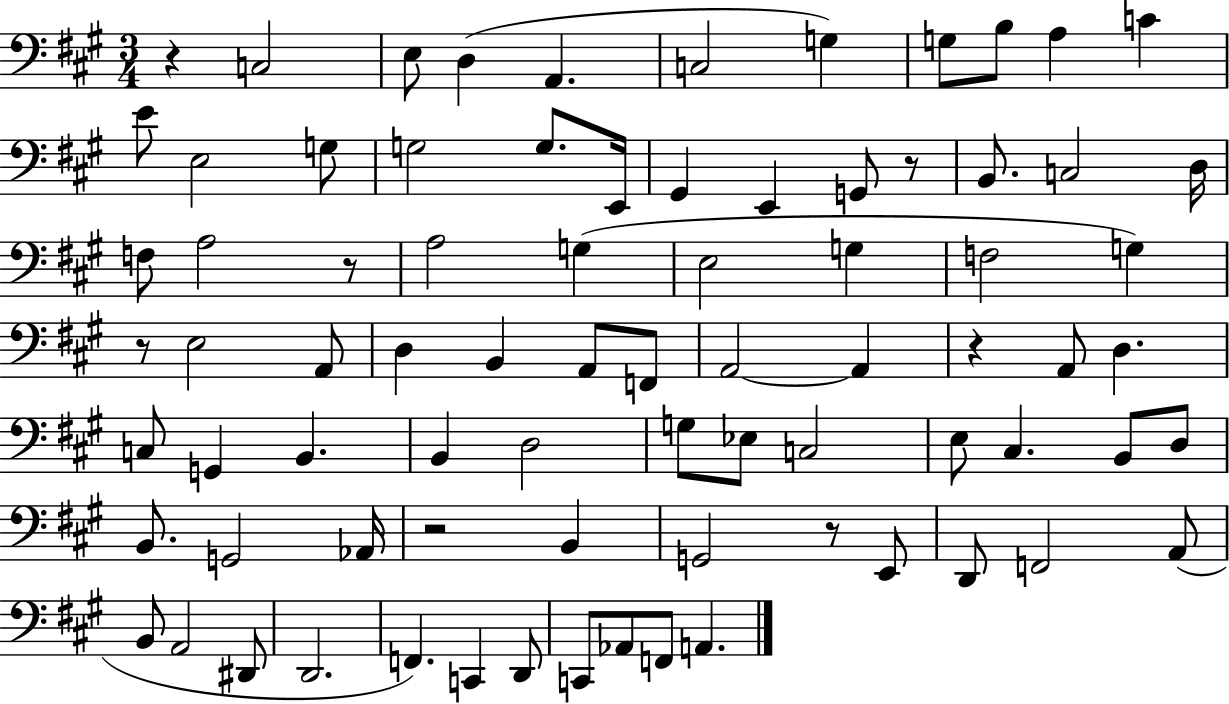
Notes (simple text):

R/q C3/h E3/e D3/q A2/q. C3/h G3/q G3/e B3/e A3/q C4/q E4/e E3/h G3/e G3/h G3/e. E2/s G#2/q E2/q G2/e R/e B2/e. C3/h D3/s F3/e A3/h R/e A3/h G3/q E3/h G3/q F3/h G3/q R/e E3/h A2/e D3/q B2/q A2/e F2/e A2/h A2/q R/q A2/e D3/q. C3/e G2/q B2/q. B2/q D3/h G3/e Eb3/e C3/h E3/e C#3/q. B2/e D3/e B2/e. G2/h Ab2/s R/h B2/q G2/h R/e E2/e D2/e F2/h A2/e B2/e A2/h D#2/e D2/h. F2/q. C2/q D2/e C2/e Ab2/e F2/e A2/q.